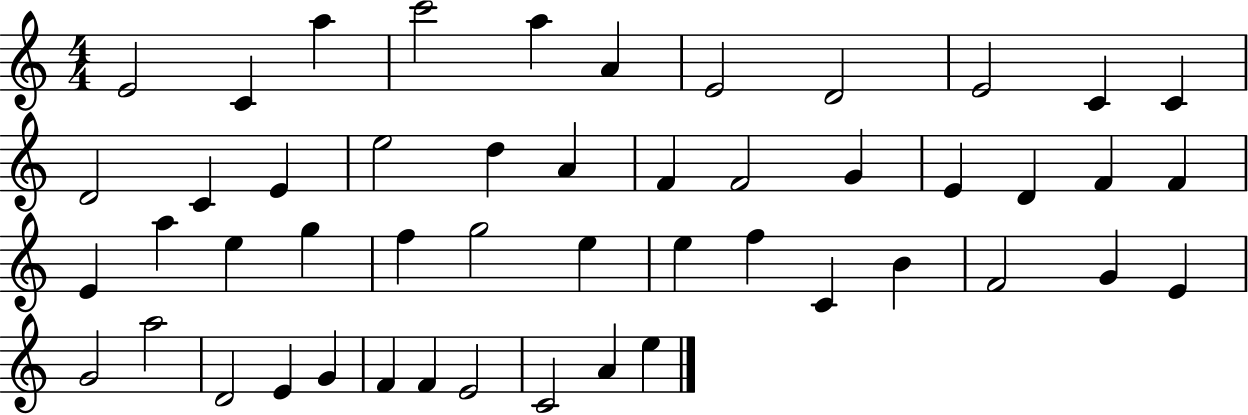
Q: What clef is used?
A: treble